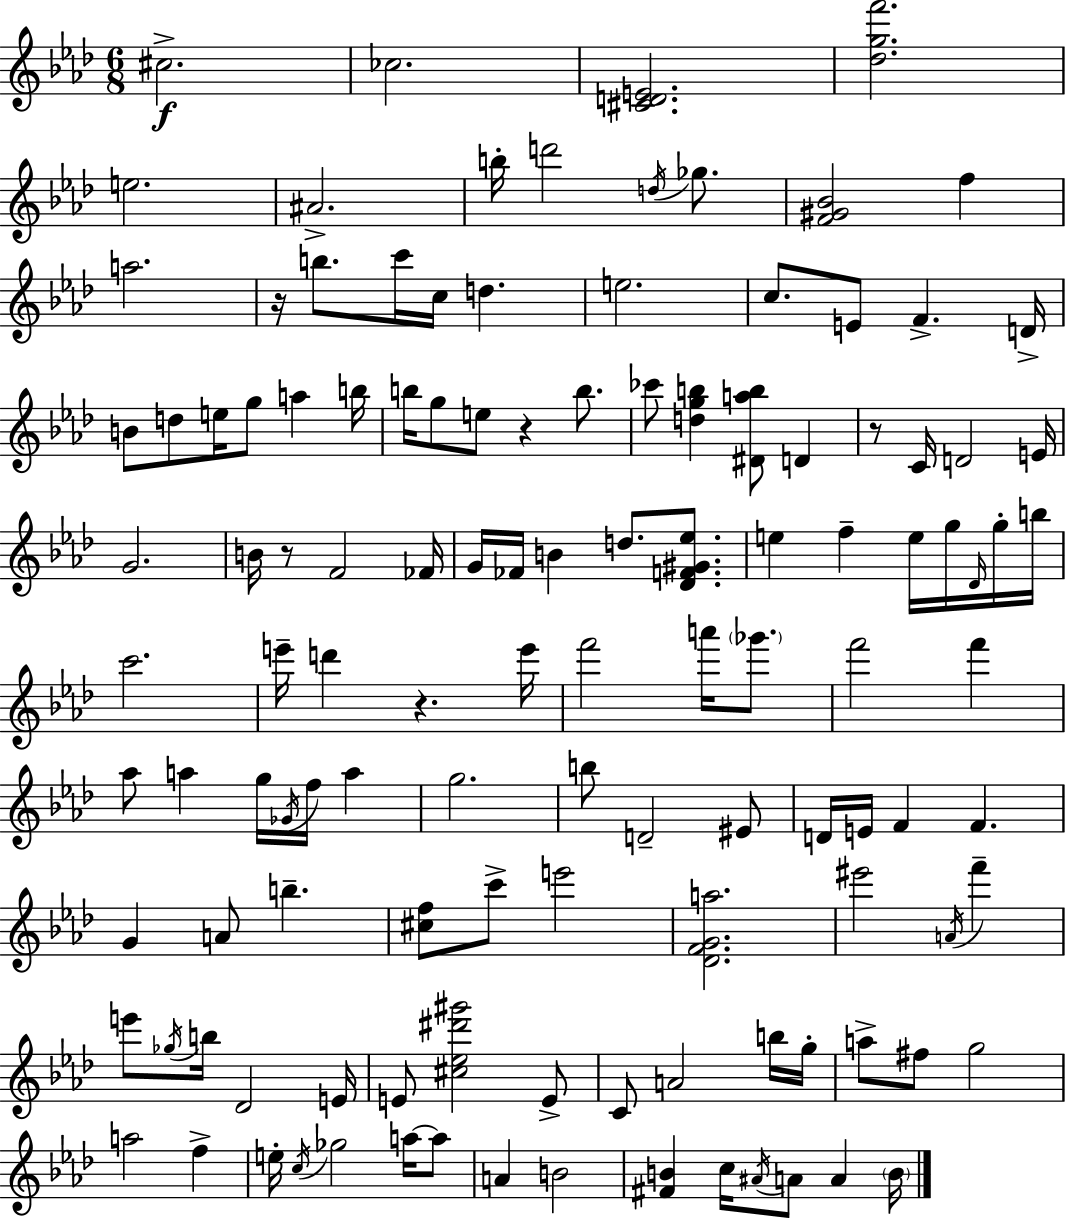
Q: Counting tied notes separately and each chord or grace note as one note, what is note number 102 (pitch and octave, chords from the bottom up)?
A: F#5